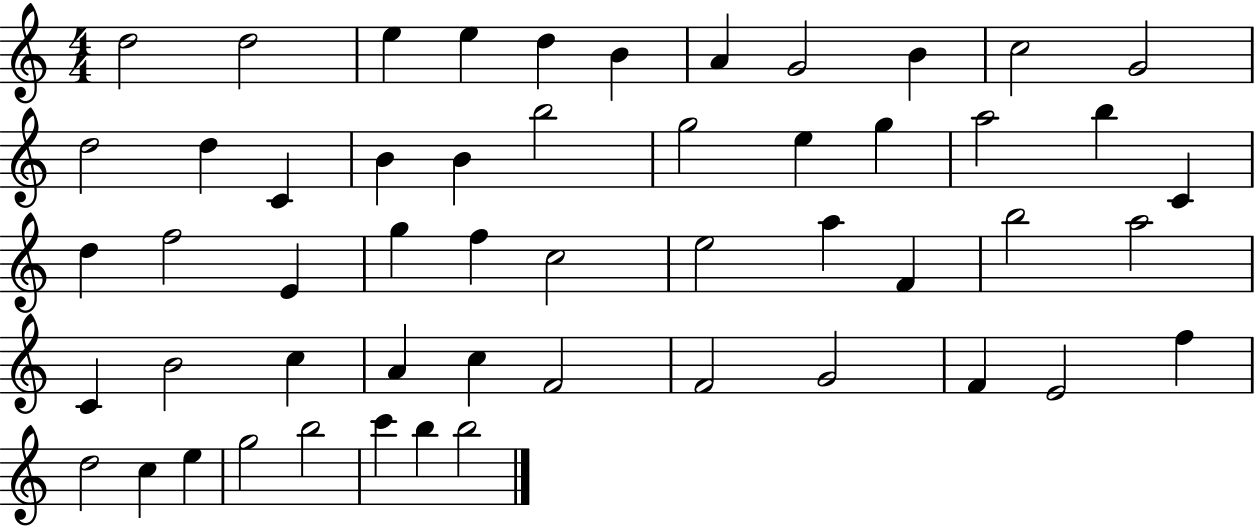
D5/h D5/h E5/q E5/q D5/q B4/q A4/q G4/h B4/q C5/h G4/h D5/h D5/q C4/q B4/q B4/q B5/h G5/h E5/q G5/q A5/h B5/q C4/q D5/q F5/h E4/q G5/q F5/q C5/h E5/h A5/q F4/q B5/h A5/h C4/q B4/h C5/q A4/q C5/q F4/h F4/h G4/h F4/q E4/h F5/q D5/h C5/q E5/q G5/h B5/h C6/q B5/q B5/h